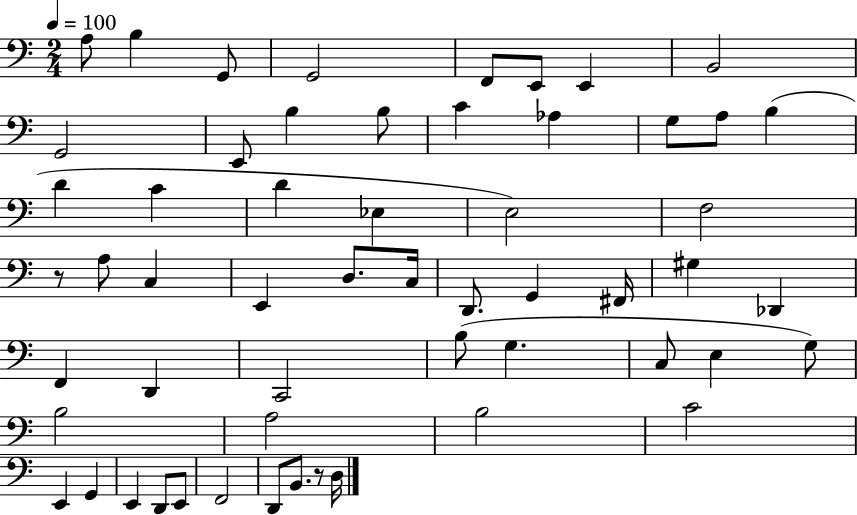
X:1
T:
M:2/4
L:1/8
Q:1/4=100
K:C clef=bass
A, B,2 G,, | G,,4 | F,, E,, E,,2 | B,,4 |
G,,4 | E,, B,2 B, | C2 _A,2 | G, A, (B,2 |
D2 C2 | D2 _E,2 | E,4) | F,4 |
z A, C,2 | E,,2 D,3/2 C,/2 | D,,3/2 G,,2 ^F,,/2 | ^G,2 _D,,2 |
F,,2 D,,2 | C,,4 | (B, G,3 | C, E,2 G,) |
B,4 | A,4 | B,4 | C4 |
E,,2 G,,2 | E,,2 D,, E,, | F,,4 | D,, B,,3/2 z D,/2 |]